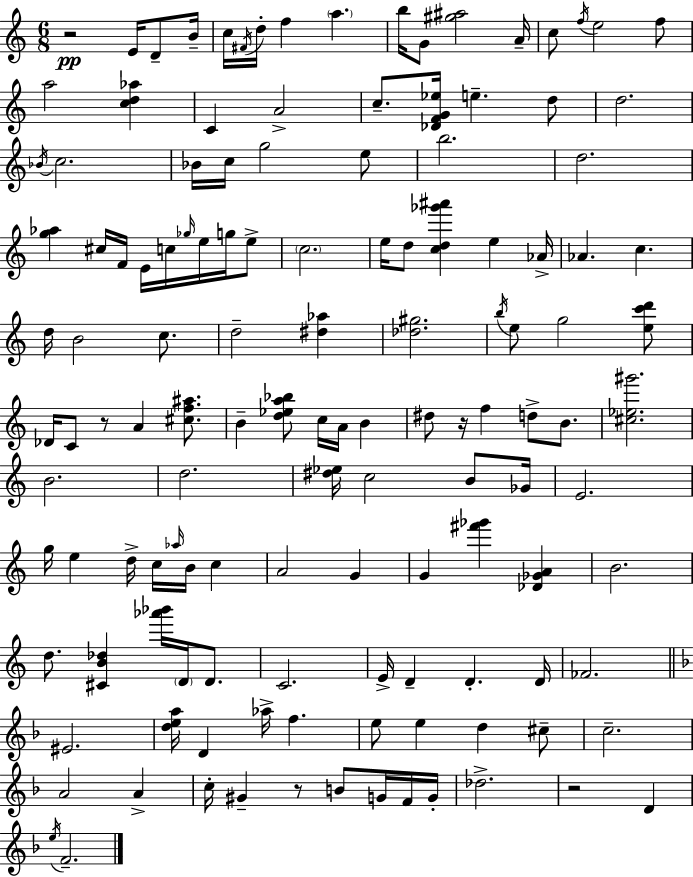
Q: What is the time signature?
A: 6/8